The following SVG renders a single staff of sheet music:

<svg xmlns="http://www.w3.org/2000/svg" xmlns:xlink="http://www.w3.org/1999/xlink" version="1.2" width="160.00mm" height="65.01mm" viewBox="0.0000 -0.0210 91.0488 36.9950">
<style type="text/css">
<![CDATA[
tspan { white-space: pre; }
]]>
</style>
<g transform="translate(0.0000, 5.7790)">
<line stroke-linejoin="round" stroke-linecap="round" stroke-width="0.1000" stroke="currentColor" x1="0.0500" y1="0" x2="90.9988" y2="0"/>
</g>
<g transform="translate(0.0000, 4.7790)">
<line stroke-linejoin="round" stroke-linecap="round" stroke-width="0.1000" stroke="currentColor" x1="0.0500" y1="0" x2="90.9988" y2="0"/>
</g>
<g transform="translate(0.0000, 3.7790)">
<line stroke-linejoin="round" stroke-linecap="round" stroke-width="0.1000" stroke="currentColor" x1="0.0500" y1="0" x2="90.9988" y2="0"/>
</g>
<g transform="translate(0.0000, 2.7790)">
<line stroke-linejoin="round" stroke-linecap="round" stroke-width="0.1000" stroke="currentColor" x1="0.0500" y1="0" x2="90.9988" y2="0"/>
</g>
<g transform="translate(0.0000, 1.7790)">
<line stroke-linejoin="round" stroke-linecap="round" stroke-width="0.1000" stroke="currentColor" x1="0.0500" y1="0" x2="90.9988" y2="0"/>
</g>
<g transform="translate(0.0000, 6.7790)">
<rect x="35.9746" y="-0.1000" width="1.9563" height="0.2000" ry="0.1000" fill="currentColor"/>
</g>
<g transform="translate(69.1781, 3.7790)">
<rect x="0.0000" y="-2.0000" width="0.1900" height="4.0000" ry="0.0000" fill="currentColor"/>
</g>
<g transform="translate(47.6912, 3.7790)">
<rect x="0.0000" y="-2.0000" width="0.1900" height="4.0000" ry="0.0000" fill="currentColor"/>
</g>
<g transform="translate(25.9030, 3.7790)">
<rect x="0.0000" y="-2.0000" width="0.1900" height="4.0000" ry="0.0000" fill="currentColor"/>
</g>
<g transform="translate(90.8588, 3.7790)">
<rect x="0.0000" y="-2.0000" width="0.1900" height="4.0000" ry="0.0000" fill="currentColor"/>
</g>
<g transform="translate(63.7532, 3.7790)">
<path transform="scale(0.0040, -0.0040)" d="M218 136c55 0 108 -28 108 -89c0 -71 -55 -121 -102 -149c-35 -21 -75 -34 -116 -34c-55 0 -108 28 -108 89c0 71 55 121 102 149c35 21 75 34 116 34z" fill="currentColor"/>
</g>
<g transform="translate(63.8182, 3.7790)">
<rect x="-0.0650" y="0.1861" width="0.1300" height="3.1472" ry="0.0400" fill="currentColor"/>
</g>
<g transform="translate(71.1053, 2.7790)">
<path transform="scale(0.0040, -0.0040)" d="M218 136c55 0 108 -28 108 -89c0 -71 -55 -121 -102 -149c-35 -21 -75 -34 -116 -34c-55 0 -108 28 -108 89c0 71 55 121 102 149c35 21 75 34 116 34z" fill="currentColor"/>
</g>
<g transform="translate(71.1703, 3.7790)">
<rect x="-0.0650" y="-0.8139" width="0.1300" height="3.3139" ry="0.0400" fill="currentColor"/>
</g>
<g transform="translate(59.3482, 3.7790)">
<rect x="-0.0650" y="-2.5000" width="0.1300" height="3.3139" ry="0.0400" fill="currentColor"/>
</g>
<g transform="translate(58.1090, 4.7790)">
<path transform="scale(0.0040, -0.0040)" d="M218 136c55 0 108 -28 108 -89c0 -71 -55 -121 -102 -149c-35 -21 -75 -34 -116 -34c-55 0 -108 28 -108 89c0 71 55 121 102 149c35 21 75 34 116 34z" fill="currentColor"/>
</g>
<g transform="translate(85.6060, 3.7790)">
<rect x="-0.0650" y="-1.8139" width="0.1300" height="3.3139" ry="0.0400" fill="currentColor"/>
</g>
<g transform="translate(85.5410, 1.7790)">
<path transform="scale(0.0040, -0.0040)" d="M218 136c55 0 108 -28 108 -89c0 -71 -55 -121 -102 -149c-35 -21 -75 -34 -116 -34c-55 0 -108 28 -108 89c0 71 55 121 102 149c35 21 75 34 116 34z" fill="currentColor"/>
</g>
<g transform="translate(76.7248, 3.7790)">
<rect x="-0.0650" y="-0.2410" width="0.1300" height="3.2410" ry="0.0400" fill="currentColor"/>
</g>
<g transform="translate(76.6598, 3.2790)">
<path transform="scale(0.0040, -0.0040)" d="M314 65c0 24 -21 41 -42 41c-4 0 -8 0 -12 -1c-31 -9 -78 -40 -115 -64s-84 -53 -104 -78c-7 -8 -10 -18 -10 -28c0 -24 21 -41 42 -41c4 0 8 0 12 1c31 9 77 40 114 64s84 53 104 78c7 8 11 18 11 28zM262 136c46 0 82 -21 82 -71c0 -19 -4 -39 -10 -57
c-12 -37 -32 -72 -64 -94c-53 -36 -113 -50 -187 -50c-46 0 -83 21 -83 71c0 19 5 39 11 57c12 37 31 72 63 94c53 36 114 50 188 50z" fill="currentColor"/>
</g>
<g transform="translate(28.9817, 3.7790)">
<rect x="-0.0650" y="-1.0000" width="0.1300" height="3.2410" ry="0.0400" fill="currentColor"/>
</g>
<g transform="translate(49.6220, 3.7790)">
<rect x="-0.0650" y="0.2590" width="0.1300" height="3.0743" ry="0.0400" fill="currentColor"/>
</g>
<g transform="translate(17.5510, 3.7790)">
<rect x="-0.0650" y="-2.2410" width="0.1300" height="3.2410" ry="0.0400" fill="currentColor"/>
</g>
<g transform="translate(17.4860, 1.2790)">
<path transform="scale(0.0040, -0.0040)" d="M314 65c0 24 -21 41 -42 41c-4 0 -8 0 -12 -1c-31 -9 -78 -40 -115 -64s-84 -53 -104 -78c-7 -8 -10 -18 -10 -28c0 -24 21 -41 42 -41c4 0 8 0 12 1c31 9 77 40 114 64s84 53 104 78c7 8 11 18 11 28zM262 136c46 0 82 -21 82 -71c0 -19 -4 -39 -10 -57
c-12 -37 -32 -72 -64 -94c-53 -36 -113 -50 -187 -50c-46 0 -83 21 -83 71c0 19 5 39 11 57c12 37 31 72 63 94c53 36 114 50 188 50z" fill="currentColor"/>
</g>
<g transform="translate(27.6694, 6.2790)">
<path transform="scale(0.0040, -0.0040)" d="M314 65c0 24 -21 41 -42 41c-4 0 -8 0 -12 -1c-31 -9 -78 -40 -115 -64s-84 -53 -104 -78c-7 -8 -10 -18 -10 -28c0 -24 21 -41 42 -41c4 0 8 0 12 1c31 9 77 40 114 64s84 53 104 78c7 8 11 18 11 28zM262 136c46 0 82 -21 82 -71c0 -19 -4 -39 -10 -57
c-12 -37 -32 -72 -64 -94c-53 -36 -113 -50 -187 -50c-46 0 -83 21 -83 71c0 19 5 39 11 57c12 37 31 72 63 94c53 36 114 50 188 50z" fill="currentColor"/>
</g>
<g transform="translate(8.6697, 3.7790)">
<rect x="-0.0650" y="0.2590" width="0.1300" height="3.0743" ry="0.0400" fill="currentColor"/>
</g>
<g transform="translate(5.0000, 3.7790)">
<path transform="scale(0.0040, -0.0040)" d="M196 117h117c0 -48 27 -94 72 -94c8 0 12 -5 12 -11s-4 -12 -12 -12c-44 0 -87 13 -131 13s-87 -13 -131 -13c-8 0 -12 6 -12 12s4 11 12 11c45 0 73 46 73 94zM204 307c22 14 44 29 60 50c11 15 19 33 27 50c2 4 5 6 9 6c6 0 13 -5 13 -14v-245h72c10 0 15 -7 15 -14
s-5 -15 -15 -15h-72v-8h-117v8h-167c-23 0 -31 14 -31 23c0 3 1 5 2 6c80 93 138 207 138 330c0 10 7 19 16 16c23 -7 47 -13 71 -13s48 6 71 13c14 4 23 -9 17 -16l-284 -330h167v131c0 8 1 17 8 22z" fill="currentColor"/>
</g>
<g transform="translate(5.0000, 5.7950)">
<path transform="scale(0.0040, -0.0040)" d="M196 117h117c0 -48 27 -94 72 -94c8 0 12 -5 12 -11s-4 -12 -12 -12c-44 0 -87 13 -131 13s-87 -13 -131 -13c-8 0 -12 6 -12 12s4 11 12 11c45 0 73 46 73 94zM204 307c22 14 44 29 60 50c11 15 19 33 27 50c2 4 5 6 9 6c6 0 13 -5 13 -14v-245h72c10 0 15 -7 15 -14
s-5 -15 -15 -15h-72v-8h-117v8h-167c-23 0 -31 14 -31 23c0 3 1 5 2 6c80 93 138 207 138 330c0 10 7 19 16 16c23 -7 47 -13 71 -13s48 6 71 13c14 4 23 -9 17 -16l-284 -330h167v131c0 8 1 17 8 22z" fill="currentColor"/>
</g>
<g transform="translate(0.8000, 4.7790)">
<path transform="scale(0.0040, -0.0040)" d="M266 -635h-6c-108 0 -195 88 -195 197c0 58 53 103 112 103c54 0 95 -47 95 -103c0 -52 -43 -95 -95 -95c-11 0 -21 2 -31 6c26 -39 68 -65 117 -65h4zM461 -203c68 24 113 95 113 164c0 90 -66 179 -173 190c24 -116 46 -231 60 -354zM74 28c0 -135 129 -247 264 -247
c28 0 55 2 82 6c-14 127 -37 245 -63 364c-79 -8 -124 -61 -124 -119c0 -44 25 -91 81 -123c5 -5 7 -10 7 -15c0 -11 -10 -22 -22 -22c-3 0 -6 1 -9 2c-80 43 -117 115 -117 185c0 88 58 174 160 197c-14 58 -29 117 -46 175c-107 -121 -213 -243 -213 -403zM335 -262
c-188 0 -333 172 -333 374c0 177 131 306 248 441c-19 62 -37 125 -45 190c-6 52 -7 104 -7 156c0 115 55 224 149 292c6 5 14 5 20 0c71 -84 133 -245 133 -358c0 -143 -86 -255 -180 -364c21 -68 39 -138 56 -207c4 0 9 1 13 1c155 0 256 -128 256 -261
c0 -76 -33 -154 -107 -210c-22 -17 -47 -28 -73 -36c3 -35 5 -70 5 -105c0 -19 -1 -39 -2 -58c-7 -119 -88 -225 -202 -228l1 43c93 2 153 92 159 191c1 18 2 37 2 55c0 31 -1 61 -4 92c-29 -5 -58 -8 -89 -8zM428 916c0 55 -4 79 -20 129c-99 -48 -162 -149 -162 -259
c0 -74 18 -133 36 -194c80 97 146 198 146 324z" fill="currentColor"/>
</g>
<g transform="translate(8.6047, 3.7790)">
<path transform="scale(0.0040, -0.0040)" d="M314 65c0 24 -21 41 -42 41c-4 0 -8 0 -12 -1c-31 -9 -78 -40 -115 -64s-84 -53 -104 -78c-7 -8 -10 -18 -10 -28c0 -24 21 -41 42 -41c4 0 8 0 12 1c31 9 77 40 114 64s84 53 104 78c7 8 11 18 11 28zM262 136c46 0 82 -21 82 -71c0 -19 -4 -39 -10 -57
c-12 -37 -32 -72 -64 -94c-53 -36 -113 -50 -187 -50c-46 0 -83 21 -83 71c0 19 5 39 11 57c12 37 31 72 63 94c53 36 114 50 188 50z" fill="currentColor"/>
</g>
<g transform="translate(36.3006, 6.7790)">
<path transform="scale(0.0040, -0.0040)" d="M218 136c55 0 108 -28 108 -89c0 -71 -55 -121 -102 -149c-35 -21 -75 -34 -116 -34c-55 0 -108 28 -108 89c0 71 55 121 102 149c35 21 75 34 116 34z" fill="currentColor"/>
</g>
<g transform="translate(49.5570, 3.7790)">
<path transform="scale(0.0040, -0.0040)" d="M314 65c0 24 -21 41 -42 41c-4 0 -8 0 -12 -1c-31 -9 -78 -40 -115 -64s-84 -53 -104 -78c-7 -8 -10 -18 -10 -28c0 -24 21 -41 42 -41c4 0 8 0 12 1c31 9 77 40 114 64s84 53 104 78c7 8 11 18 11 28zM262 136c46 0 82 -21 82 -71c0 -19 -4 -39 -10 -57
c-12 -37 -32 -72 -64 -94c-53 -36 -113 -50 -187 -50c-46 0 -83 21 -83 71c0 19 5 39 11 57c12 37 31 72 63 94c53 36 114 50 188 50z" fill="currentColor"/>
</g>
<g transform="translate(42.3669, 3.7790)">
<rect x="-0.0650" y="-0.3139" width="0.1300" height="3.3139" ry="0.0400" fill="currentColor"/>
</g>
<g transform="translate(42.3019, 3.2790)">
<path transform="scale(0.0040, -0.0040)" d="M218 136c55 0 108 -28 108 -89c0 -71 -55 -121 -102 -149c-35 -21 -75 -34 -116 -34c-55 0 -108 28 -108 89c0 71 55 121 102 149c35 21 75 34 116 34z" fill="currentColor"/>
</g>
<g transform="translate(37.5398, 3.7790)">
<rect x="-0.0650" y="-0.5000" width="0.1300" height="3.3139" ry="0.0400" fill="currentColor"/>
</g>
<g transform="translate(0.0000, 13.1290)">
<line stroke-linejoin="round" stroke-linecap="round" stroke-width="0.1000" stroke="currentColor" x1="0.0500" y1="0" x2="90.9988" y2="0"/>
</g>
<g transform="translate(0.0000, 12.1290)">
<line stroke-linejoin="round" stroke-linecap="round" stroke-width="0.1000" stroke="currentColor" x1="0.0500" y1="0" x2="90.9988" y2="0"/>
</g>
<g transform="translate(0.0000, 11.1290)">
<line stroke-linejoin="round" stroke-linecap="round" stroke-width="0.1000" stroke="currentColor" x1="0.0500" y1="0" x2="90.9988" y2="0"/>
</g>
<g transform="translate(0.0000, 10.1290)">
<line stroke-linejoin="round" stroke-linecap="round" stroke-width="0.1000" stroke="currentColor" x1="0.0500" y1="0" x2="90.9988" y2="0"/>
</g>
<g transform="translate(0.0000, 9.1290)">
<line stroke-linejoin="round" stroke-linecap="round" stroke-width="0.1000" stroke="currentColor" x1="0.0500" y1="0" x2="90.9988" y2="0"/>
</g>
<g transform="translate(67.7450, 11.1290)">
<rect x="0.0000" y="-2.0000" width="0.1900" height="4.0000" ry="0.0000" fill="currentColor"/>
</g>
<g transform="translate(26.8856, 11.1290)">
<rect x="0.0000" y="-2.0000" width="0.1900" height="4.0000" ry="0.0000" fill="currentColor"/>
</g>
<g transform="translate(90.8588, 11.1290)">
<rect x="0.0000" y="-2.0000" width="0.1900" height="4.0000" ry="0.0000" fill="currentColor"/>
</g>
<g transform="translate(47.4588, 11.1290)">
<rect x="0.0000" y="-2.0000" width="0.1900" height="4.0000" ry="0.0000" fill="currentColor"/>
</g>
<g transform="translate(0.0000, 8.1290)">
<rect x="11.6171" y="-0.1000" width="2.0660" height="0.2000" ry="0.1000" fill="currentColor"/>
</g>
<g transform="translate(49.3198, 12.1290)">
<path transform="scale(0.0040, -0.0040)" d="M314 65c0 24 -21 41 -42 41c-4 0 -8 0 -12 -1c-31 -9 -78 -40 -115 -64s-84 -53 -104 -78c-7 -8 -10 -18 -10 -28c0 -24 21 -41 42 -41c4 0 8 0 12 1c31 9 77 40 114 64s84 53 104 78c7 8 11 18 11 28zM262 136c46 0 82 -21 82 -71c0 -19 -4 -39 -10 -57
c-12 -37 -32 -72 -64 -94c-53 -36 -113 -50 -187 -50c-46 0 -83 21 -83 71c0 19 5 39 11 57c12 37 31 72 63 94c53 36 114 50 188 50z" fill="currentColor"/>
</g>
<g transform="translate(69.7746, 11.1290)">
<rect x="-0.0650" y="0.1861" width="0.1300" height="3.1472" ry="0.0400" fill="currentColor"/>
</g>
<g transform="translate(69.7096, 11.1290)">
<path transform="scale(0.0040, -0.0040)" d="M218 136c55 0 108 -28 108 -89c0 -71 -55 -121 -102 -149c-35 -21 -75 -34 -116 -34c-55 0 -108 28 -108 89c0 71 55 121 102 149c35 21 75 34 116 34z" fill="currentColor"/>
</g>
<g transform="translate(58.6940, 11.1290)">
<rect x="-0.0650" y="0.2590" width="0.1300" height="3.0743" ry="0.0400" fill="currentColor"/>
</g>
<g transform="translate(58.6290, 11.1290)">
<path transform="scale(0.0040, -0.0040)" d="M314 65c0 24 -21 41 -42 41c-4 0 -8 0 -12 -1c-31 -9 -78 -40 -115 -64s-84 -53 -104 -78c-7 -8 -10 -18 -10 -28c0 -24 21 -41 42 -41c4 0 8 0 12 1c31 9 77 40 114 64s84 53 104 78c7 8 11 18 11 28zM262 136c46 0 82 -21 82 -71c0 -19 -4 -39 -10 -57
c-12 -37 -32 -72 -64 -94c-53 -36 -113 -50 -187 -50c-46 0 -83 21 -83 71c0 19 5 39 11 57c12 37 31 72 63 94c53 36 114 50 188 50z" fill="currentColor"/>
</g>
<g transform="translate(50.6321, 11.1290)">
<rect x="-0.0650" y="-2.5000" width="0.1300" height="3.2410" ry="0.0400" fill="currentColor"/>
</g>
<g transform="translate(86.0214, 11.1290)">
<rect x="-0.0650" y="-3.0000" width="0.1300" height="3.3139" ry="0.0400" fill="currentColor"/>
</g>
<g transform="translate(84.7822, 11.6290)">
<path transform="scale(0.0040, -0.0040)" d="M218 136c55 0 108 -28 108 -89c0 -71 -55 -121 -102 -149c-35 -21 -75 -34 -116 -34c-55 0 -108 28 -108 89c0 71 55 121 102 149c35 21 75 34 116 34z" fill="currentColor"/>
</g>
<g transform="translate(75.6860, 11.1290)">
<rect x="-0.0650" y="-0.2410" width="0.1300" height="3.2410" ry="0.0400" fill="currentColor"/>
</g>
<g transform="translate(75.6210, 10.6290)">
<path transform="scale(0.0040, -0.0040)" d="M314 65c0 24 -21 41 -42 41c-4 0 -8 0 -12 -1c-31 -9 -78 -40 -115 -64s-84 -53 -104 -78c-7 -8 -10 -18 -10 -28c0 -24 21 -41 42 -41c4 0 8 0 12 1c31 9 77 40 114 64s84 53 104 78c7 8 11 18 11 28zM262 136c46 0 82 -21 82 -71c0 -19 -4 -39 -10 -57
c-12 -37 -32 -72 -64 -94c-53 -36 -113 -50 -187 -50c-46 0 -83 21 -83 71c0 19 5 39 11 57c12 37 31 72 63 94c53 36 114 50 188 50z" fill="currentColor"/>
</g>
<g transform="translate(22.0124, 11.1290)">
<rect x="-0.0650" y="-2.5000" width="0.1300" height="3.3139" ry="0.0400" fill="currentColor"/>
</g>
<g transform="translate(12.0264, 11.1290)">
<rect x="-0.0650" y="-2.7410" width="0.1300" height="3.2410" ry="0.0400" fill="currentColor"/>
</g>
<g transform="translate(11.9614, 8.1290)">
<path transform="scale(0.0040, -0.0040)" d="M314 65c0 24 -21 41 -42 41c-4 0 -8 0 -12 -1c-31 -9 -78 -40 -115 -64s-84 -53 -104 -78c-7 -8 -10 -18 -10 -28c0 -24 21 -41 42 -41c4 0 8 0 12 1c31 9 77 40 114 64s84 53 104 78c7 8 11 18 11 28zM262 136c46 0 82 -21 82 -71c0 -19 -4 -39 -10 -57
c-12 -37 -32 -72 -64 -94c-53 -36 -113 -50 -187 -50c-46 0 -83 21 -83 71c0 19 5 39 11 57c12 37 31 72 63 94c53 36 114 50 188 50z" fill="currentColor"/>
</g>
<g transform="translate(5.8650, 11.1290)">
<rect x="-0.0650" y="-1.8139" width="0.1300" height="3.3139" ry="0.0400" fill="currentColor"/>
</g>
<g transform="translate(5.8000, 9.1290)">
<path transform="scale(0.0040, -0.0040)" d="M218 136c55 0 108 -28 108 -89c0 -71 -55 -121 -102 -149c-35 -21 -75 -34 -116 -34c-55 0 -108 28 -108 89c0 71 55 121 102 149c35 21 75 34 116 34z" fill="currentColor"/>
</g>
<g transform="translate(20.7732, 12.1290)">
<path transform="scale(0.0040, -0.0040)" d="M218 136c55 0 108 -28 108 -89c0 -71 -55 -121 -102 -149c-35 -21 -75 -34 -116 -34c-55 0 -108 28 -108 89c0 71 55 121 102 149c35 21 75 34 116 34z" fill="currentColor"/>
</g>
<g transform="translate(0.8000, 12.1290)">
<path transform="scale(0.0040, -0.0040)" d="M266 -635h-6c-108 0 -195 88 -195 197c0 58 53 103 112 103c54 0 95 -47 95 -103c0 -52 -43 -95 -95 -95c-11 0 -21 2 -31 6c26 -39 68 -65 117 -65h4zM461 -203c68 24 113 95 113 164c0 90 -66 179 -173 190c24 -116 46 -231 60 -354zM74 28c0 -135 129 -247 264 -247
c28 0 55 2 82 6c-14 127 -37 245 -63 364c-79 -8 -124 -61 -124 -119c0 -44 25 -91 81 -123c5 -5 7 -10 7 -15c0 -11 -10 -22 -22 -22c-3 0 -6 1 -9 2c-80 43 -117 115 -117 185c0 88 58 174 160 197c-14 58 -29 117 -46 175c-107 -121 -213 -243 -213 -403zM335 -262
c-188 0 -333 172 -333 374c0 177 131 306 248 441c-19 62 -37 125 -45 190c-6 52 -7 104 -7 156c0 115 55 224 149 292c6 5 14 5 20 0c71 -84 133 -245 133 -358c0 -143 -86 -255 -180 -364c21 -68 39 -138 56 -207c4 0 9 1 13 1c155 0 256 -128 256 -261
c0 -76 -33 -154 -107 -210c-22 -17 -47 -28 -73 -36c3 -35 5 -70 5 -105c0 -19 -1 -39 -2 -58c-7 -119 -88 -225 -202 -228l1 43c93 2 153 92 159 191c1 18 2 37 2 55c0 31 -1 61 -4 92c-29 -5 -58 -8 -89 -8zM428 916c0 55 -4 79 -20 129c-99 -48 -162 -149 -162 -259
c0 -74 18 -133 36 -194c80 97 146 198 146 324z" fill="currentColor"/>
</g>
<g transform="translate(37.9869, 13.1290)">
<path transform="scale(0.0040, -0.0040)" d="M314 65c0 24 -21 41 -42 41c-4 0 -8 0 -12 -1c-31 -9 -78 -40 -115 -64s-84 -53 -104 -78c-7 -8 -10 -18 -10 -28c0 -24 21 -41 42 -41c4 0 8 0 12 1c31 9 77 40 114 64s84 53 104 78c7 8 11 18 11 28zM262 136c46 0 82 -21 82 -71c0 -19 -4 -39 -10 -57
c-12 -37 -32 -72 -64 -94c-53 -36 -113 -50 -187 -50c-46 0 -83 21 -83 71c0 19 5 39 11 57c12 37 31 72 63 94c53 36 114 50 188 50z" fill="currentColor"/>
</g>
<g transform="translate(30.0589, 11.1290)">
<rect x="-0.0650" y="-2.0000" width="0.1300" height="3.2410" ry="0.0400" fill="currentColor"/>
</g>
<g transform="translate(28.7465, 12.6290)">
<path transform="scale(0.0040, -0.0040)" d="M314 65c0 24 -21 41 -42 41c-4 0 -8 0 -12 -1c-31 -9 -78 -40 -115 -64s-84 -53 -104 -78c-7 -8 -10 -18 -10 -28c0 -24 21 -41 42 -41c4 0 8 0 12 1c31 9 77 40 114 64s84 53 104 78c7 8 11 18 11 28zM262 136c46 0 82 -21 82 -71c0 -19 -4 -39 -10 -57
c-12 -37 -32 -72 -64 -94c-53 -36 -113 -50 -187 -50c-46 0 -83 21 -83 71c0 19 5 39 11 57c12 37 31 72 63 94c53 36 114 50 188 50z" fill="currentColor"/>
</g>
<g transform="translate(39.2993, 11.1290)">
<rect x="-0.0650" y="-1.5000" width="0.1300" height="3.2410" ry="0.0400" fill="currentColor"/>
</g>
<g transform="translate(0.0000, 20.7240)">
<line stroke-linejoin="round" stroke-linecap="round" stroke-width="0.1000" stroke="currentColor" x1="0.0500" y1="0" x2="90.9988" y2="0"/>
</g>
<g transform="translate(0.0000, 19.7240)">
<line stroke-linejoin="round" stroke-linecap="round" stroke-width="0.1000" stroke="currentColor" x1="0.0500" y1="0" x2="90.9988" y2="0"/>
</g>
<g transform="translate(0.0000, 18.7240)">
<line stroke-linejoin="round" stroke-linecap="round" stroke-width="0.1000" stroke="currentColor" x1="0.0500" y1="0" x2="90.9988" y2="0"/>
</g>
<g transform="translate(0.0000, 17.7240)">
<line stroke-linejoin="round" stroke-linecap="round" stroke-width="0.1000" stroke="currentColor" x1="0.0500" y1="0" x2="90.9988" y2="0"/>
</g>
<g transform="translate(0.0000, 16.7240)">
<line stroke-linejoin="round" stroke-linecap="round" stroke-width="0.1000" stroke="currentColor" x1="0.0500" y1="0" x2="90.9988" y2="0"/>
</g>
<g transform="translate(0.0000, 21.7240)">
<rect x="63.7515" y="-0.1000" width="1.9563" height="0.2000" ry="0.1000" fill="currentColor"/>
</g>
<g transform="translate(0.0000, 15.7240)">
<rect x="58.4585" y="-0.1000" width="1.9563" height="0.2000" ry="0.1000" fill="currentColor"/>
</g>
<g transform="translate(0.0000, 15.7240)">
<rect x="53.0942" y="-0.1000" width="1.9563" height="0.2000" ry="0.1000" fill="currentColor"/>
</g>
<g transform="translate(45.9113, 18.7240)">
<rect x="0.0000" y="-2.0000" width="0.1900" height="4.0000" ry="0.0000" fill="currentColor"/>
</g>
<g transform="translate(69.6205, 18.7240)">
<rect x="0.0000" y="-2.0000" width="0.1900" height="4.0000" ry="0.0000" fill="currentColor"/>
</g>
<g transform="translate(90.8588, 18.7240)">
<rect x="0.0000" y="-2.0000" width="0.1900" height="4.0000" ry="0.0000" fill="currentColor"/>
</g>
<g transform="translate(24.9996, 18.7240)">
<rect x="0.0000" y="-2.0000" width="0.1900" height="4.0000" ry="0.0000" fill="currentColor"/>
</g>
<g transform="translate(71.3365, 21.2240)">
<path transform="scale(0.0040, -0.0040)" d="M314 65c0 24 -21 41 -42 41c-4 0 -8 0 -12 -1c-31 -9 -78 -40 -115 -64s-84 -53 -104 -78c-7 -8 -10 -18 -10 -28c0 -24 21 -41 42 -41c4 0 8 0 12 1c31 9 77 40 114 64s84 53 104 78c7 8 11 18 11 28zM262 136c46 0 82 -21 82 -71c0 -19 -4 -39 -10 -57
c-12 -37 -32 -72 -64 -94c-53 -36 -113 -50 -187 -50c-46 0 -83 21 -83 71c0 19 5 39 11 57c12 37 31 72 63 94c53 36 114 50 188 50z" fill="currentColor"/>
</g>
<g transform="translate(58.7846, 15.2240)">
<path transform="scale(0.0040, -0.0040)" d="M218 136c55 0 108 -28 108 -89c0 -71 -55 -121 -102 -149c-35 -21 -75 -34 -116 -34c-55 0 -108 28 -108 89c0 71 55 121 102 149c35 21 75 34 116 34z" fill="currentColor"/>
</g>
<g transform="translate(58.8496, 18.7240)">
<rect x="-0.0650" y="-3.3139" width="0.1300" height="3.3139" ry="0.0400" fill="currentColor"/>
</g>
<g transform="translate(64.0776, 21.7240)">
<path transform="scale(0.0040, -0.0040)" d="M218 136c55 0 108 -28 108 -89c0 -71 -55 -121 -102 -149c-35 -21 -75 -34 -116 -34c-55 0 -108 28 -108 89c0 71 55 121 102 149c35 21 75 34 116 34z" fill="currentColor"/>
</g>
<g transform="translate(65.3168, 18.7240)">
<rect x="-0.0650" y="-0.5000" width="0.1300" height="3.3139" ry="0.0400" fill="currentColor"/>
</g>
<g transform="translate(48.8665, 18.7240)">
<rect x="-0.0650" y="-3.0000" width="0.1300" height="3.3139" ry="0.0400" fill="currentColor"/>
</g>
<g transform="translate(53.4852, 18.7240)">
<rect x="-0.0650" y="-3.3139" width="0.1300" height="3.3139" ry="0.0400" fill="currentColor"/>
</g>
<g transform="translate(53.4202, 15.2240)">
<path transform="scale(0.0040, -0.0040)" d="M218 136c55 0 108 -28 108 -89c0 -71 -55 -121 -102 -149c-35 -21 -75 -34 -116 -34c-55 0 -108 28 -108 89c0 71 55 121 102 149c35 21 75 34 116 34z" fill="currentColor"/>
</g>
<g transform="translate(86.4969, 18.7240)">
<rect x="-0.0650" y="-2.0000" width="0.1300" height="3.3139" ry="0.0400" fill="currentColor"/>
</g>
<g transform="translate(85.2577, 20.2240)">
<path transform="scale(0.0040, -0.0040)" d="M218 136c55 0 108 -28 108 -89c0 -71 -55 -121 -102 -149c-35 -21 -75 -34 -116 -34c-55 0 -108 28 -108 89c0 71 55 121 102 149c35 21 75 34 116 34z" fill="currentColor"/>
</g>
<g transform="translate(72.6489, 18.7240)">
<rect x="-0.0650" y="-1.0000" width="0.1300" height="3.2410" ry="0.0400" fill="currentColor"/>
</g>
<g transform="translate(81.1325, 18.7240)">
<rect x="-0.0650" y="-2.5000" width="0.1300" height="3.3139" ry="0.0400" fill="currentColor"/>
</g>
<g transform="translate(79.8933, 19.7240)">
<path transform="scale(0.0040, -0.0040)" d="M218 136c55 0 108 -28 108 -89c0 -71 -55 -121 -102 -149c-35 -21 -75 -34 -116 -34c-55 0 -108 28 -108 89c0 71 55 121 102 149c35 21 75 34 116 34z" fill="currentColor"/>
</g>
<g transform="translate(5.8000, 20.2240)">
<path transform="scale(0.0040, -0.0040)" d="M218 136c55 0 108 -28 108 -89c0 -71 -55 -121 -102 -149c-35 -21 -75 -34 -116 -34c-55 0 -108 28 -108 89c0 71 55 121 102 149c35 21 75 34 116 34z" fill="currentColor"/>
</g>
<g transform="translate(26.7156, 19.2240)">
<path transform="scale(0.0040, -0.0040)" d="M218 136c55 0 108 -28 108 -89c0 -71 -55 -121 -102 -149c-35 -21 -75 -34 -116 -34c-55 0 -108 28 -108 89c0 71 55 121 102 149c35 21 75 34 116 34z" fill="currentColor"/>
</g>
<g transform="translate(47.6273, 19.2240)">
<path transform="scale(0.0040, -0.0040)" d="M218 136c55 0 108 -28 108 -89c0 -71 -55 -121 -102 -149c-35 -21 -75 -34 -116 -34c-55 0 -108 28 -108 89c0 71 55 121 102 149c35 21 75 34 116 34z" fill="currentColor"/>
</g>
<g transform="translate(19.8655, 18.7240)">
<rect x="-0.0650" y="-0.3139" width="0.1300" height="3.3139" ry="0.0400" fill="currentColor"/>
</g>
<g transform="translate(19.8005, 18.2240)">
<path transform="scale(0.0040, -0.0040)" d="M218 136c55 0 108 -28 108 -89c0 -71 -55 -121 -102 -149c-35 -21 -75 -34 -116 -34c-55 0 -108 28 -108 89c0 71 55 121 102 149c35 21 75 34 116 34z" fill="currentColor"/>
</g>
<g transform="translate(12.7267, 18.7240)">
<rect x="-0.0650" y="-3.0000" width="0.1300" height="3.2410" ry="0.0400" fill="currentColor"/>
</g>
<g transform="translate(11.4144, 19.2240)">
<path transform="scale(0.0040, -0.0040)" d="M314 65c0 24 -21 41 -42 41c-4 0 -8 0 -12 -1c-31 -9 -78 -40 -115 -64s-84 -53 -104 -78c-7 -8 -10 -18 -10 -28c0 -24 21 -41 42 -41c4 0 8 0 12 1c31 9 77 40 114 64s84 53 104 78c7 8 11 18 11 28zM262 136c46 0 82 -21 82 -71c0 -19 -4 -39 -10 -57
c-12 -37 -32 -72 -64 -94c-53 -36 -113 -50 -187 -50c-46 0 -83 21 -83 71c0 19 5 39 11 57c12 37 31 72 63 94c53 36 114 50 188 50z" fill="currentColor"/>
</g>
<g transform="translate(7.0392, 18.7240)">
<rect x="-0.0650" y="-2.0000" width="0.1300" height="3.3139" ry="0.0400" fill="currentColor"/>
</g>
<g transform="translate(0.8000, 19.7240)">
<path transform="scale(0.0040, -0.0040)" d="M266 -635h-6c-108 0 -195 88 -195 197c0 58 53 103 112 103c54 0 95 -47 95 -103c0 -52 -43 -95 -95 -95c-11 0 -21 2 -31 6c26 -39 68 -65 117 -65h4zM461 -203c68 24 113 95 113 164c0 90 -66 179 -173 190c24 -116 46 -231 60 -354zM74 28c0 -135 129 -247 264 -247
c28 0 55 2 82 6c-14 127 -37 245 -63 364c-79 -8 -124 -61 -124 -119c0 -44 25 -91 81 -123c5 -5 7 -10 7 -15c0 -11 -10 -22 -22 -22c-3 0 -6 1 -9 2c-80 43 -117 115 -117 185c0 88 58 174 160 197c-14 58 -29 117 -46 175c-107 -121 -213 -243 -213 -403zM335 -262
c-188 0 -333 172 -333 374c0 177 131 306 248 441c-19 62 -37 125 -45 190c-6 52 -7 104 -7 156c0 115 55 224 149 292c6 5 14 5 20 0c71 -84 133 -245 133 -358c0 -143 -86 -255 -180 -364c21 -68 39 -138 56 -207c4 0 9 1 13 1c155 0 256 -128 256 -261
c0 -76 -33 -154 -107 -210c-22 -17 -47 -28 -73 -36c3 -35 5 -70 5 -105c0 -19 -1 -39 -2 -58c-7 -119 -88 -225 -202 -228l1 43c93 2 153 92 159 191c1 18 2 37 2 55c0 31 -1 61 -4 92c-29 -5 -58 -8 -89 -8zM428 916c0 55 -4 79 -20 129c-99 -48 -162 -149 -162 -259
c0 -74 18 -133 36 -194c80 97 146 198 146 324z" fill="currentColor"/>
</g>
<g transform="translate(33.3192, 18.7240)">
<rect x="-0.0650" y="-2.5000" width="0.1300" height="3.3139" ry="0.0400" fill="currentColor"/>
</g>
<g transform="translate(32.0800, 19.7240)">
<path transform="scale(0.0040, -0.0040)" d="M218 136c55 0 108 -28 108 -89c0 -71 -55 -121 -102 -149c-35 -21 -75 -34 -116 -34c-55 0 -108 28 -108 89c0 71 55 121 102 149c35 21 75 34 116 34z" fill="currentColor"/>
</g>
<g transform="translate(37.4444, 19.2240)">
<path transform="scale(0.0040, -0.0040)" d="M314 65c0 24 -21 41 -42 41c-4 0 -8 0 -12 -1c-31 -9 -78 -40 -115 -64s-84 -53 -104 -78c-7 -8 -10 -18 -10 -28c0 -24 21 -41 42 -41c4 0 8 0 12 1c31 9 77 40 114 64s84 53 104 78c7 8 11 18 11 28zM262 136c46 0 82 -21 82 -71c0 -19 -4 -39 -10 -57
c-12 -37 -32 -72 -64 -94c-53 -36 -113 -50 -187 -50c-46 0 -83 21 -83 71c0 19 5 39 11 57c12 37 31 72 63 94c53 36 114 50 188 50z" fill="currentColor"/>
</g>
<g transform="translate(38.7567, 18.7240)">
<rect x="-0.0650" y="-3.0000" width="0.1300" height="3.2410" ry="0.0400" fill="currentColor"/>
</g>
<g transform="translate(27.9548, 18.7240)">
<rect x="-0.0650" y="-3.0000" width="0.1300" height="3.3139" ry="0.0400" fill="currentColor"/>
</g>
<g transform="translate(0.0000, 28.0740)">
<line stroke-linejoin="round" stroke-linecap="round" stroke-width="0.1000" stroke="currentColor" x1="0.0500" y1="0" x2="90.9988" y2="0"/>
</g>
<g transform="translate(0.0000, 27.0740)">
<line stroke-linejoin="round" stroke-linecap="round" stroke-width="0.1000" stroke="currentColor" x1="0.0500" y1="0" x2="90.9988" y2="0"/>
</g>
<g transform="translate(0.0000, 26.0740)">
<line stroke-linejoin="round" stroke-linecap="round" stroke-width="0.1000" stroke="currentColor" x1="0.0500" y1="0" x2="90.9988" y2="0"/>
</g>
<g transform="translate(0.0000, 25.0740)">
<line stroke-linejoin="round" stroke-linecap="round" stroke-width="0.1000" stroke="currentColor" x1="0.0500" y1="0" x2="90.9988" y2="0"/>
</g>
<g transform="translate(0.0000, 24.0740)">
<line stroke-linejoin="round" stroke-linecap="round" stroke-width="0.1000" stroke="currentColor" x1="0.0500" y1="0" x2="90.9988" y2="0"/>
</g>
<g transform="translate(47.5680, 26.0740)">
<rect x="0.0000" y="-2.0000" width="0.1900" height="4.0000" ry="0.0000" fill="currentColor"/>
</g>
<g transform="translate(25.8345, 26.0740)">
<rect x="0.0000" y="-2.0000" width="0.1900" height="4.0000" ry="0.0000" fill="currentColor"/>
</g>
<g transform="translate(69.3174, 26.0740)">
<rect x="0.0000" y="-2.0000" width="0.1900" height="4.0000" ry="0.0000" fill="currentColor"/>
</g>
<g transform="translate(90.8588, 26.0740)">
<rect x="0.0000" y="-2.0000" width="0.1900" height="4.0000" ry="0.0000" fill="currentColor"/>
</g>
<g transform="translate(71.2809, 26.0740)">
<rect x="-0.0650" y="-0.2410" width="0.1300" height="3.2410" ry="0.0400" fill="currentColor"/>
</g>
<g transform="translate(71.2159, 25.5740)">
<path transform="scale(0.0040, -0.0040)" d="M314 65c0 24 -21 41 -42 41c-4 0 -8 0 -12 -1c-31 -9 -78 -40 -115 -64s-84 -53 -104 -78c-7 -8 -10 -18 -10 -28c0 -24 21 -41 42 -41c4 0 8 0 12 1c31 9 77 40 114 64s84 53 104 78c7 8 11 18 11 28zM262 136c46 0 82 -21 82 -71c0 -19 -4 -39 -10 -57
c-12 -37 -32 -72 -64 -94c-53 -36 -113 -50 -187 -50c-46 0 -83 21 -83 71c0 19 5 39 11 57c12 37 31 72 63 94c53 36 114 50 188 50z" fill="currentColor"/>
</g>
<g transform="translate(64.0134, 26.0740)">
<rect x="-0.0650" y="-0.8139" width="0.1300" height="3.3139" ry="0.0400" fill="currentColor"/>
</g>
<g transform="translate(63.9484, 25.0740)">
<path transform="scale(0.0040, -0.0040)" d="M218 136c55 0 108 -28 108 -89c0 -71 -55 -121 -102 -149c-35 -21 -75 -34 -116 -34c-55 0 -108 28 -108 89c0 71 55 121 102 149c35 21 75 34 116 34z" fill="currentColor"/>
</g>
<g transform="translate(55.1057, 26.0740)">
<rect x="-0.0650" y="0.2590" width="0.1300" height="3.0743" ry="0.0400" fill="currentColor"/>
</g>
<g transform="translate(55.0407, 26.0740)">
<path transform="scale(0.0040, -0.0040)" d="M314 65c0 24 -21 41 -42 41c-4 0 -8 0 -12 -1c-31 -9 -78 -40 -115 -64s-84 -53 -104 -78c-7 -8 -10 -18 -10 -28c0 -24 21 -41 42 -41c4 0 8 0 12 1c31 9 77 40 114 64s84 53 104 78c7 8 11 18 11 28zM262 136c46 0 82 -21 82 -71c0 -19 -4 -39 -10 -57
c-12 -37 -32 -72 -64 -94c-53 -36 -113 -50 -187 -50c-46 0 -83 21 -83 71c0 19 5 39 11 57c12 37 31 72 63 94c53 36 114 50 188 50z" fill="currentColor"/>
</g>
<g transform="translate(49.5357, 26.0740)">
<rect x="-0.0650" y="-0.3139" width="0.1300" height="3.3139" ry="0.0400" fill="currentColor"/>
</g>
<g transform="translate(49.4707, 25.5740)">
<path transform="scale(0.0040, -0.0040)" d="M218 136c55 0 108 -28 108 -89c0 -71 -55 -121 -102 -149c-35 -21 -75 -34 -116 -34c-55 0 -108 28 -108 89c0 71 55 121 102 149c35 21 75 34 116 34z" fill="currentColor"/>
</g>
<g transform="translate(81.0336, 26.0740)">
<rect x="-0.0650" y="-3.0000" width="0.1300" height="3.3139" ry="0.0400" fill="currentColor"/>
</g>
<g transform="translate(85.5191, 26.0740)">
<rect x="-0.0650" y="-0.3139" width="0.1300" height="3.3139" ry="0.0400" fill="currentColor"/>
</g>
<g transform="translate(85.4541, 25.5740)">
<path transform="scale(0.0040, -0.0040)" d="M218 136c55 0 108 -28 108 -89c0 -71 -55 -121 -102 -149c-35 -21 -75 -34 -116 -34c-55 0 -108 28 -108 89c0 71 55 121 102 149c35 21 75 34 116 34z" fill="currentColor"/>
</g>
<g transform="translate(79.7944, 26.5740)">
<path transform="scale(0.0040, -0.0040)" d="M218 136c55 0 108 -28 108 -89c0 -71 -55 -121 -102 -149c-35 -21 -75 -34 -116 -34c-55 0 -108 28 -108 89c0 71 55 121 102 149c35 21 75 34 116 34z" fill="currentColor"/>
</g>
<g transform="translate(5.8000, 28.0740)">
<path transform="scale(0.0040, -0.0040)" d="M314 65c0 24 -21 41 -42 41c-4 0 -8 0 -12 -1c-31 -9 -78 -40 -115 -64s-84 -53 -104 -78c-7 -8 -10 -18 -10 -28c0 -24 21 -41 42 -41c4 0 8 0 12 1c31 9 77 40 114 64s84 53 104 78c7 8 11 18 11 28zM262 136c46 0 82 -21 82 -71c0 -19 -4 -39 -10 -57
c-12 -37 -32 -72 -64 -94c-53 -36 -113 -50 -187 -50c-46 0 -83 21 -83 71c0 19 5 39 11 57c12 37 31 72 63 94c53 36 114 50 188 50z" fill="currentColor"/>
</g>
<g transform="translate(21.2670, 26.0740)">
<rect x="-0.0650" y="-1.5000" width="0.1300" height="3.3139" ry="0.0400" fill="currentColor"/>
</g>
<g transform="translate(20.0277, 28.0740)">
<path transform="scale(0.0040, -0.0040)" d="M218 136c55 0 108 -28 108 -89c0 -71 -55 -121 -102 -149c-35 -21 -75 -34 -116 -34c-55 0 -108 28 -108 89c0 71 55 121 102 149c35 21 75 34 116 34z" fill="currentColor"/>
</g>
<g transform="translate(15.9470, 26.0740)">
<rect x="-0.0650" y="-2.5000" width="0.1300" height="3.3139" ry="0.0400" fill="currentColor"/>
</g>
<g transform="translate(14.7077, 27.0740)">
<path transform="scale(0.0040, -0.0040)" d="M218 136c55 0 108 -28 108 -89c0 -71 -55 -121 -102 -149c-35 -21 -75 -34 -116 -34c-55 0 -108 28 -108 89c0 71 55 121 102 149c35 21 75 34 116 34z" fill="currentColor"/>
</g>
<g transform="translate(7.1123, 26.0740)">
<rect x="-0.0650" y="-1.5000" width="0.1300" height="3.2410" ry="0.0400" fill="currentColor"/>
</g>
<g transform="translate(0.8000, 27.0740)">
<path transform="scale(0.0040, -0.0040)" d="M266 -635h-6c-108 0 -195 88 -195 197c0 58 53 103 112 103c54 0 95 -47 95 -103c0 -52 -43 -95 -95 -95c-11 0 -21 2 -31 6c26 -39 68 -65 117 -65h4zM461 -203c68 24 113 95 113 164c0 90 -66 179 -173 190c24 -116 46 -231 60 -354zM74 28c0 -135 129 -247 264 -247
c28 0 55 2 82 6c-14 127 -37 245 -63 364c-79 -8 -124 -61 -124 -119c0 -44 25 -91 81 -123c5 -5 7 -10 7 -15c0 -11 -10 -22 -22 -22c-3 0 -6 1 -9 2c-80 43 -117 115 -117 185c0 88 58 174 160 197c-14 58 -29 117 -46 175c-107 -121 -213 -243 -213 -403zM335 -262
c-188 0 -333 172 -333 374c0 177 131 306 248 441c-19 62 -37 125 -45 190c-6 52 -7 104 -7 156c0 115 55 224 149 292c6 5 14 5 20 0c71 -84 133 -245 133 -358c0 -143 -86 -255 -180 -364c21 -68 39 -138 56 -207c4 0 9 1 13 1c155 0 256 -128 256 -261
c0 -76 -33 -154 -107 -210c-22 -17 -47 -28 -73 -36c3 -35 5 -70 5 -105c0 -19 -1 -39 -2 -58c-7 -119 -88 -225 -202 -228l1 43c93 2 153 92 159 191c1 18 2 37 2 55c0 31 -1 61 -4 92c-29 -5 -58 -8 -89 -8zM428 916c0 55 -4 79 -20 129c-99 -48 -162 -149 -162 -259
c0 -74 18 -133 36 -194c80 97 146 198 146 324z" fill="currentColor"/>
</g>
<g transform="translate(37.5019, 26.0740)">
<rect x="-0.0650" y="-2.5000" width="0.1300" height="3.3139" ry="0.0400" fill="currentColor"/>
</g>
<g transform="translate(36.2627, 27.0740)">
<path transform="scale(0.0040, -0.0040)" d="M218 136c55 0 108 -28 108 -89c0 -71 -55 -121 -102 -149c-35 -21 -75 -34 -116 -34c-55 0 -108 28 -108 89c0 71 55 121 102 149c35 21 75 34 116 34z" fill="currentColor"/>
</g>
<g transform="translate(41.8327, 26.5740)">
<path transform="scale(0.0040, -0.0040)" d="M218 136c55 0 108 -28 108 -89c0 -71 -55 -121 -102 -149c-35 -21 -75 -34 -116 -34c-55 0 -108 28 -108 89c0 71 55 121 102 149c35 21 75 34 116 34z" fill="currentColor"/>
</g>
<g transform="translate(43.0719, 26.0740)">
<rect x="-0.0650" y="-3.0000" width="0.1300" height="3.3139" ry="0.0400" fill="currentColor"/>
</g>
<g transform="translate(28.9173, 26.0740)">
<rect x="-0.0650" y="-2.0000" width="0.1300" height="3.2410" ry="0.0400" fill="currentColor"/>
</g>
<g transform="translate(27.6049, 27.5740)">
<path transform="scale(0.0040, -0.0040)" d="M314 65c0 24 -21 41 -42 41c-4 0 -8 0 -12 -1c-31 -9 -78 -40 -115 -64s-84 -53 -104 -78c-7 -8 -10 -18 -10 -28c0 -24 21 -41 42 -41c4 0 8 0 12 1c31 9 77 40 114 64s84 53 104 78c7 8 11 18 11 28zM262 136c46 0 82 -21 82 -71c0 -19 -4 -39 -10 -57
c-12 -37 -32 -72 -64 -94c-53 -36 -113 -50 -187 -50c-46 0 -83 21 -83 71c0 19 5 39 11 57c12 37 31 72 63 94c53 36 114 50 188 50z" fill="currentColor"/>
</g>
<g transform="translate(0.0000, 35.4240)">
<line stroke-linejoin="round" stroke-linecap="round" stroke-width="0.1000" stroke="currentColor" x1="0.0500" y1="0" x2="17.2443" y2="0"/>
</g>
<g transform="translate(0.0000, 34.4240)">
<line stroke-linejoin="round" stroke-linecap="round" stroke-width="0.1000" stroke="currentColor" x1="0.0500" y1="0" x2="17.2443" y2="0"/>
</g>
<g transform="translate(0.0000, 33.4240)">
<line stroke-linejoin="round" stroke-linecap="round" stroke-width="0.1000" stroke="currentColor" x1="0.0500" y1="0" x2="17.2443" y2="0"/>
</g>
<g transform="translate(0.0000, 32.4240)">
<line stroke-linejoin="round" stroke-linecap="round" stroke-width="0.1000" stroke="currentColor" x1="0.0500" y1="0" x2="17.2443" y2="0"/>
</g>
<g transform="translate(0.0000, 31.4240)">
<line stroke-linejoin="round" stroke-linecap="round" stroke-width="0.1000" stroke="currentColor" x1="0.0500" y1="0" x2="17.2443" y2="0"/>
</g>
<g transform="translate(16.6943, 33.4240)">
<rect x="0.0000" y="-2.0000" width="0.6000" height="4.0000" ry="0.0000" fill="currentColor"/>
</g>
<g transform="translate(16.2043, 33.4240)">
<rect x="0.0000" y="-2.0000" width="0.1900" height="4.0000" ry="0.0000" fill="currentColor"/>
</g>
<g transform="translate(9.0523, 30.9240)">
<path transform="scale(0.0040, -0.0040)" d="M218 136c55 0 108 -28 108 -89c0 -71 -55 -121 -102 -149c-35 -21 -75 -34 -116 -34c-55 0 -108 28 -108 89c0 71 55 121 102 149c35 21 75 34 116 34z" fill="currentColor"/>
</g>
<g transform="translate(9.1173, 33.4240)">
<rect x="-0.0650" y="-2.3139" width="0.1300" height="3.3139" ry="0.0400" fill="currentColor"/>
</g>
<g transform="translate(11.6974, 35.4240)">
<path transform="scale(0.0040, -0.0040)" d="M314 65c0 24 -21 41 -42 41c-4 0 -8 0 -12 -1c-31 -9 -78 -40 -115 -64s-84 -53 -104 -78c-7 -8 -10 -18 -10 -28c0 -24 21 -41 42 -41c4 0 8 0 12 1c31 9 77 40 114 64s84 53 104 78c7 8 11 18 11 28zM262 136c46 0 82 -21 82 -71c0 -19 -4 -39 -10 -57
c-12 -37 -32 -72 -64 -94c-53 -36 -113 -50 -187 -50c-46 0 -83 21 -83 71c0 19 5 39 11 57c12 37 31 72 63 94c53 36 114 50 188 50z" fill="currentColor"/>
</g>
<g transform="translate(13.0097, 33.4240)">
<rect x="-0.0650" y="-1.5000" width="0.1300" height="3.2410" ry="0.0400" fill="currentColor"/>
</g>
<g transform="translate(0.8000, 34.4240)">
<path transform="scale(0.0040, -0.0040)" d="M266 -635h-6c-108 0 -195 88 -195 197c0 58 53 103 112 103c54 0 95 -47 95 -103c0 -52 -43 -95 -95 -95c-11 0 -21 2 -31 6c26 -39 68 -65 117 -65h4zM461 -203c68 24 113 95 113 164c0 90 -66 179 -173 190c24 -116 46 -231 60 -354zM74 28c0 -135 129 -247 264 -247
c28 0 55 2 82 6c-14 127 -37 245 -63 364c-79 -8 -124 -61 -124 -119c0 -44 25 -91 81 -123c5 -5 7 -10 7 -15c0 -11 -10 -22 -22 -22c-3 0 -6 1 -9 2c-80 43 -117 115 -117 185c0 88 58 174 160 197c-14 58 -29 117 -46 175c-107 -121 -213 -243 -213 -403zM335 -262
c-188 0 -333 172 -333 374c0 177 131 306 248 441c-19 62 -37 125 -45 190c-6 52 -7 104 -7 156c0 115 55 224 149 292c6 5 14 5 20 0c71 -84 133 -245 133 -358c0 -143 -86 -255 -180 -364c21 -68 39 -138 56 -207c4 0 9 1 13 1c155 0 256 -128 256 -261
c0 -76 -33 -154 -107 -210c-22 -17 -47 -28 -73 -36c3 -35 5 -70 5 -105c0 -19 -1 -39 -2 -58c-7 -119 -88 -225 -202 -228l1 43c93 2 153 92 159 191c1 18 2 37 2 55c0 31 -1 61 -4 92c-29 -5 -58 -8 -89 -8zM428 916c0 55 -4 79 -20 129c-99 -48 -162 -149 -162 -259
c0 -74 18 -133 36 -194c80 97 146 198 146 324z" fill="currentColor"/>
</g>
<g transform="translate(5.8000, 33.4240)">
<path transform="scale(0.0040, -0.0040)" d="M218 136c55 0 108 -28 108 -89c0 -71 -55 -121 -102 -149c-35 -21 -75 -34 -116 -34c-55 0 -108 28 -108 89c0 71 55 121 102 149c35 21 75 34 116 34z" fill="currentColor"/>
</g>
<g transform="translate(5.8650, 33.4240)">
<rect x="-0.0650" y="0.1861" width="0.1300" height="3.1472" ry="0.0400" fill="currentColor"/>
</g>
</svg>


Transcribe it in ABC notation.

X:1
T:
M:4/4
L:1/8
K:C
B4 g4 | D4 C2 c2 | B4 G2 B2 | d2 c4 f2 |
f2 a4 G2 | F4 E4 | G4 B4 | B2 c4 A2 |
F2 A4 c2 | A2 G2 A4 | A2 b2 b2 C2 | D4 G2 F2 |
E4 G2 E2 | F4 G2 A2 | c2 B4 d2 | c4 A2 c2 |
B2 g2 E4 |]